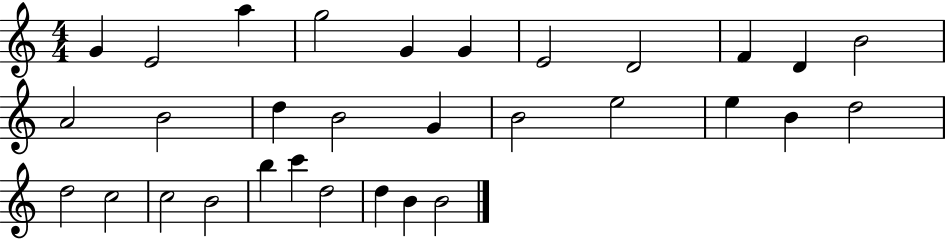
{
  \clef treble
  \numericTimeSignature
  \time 4/4
  \key c \major
  g'4 e'2 a''4 | g''2 g'4 g'4 | e'2 d'2 | f'4 d'4 b'2 | \break a'2 b'2 | d''4 b'2 g'4 | b'2 e''2 | e''4 b'4 d''2 | \break d''2 c''2 | c''2 b'2 | b''4 c'''4 d''2 | d''4 b'4 b'2 | \break \bar "|."
}